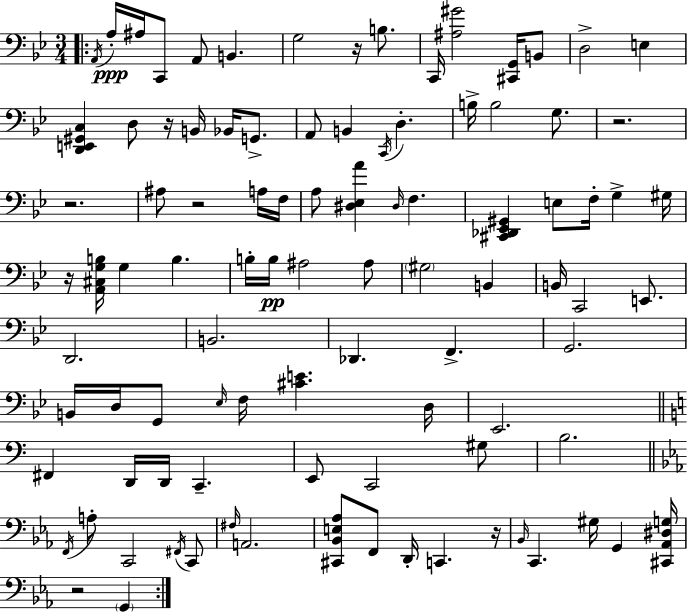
{A2/s} A3/s A#3/s C2/e A2/e B2/q. G3/h R/s B3/e. C2/s [A#3,G#4]/h [C#2,G2]/s B2/e D3/h E3/q [D2,E2,G#2,C3]/q D3/e R/s B2/s Bb2/s G2/e. A2/e B2/q {C2/s} D3/q. B3/s B3/h G3/e. R/h. R/h. A#3/e R/h A3/s F3/s A3/e [D#3,Eb3,A4]/q {D#3/s} F3/q. [C#2,Db2,Eb2,G#2]/q E3/e F3/s G3/q G#3/s R/s [A2,C#3,G3,B3]/s G3/q B3/q. B3/s B3/s A#3/h A#3/e G#3/h B2/q B2/s C2/h E2/e. D2/h. B2/h. Db2/q. F2/q. G2/h. B2/s D3/s G2/e {Eb3/s} F3/s [C#4,E4]/q. D3/s Eb2/h. F#2/q D2/s D2/s C2/q. E2/e C2/h G#3/e B3/h. {F2/s} A3/e C2/h {F#2/s} C2/e {F#3/s} A2/h. [C#2,Bb2,E3,Ab3]/e F2/e D2/s C2/q. R/s {Bb2/s} C2/q. G#3/s G2/q [C#2,Ab2,D#3,G3]/s R/h G2/q